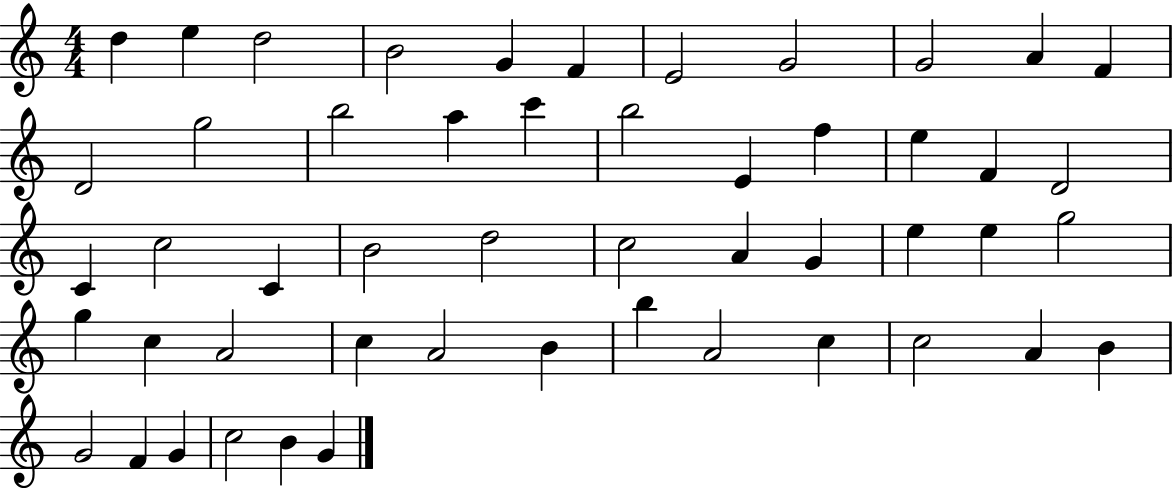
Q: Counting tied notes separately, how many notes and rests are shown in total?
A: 51